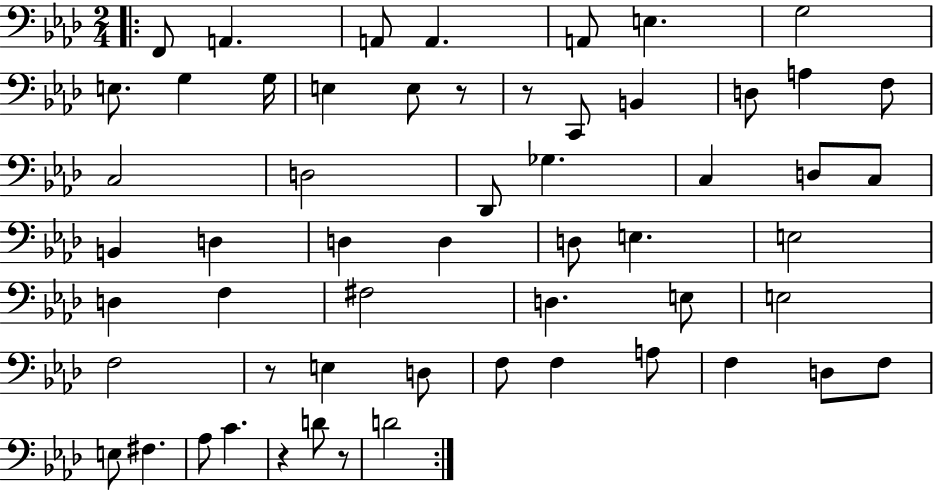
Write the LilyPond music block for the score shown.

{
  \clef bass
  \numericTimeSignature
  \time 2/4
  \key aes \major
  \repeat volta 2 { \bar ".|:" f,8 a,4. | a,8 a,4. | a,8 e4. | g2 | \break e8. g4 g16 | e4 e8 r8 | r8 c,8 b,4 | d8 a4 f8 | \break c2 | d2 | des,8 ges4. | c4 d8 c8 | \break b,4 d4 | d4 d4 | d8 e4. | e2 | \break d4 f4 | fis2 | d4. e8 | e2 | \break f2 | r8 e4 d8 | f8 f4 a8 | f4 d8 f8 | \break e8 fis4. | aes8 c'4. | r4 d'8 r8 | d'2 | \break }
}